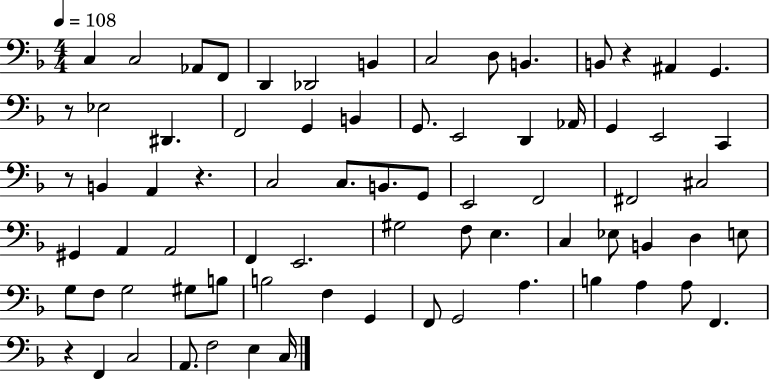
{
  \clef bass
  \numericTimeSignature
  \time 4/4
  \key f \major
  \tempo 4 = 108
  c4 c2 aes,8 f,8 | d,4 des,2 b,4 | c2 d8 b,4. | b,8 r4 ais,4 g,4. | \break r8 ees2 dis,4. | f,2 g,4 b,4 | g,8. e,2 d,4 aes,16 | g,4 e,2 c,4 | \break r8 b,4 a,4 r4. | c2 c8. b,8. g,8 | e,2 f,2 | fis,2 cis2 | \break gis,4 a,4 a,2 | f,4 e,2. | gis2 f8 e4. | c4 ees8 b,4 d4 e8 | \break g8 f8 g2 gis8 b8 | b2 f4 g,4 | f,8 g,2 a4. | b4 a4 a8 f,4. | \break r4 f,4 c2 | a,8. f2 e4 c16 | \bar "|."
}